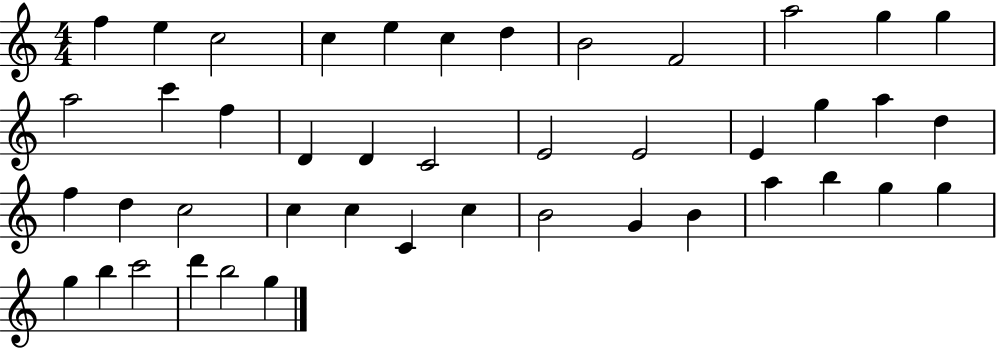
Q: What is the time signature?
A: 4/4